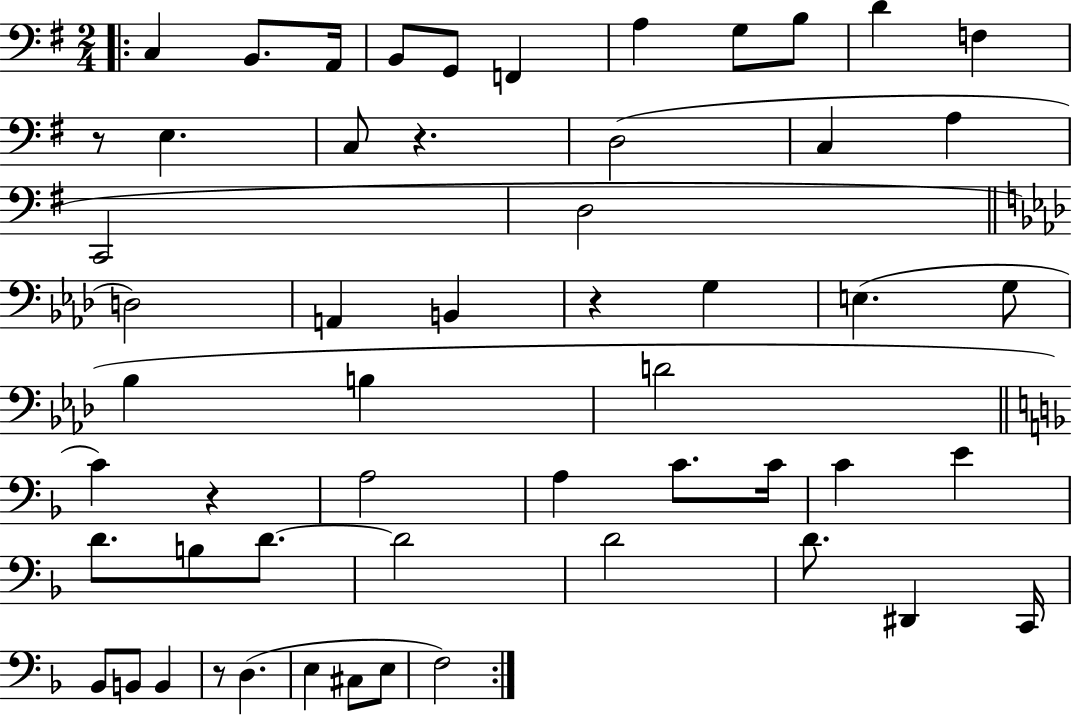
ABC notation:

X:1
T:
M:2/4
L:1/8
K:G clef=bass
|: C,2 B,,3/2 A,,/2 | B,, G,, =F,,2 | A,2 G, B, | D2 =F,2 |
z E,3 | C, z3 | (D,4 | C,2 A,2 |
C,,4 | D,4 ||
K:Fm clef=bass
=D,4) | =A,,2 =B,,2 | z2 G,2 | (=E,3 G, |
B,2 =B,2 | =D4 ||
K:Dm clef=bass
C2) z2 | A,4 | A,2 C3/2 C/2 | C2 E2 |
D3/2 =B, D3/2- | D4 | D4 | D3/2 ^D,,2 C,,/2 |
B,, =B,, =B,,2 | z (D,3 | E,2 ^C, E, | F,4) :|